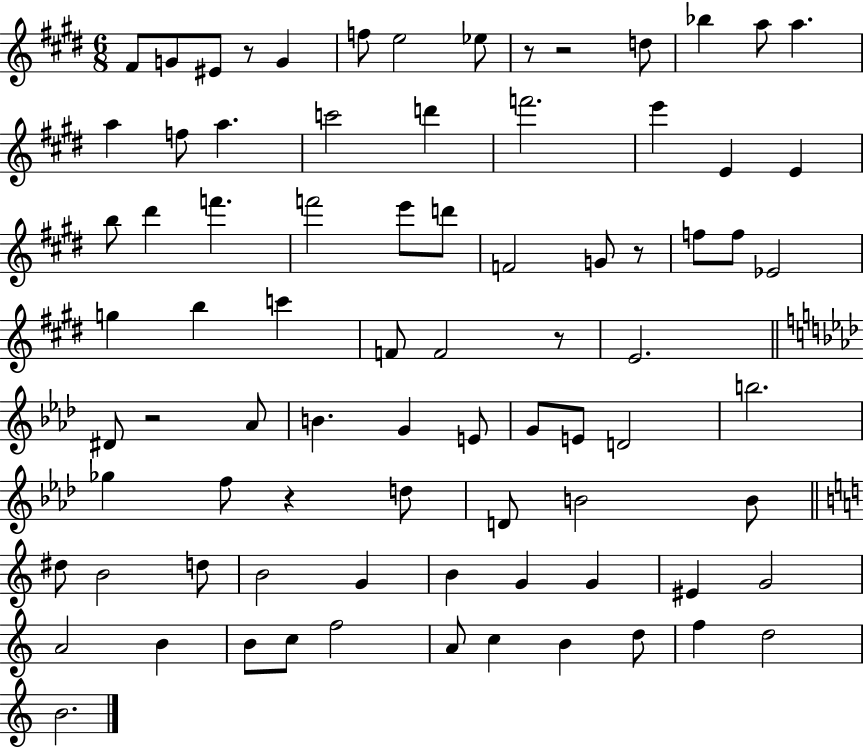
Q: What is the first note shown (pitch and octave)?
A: F#4